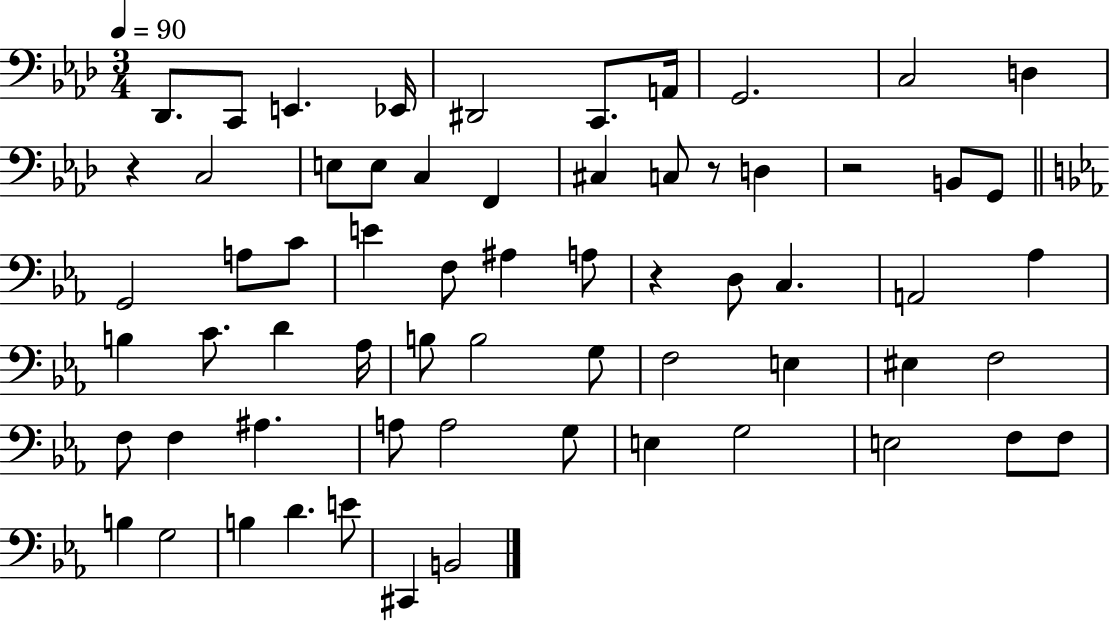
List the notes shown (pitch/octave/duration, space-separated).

Db2/e. C2/e E2/q. Eb2/s D#2/h C2/e. A2/s G2/h. C3/h D3/q R/q C3/h E3/e E3/e C3/q F2/q C#3/q C3/e R/e D3/q R/h B2/e G2/e G2/h A3/e C4/e E4/q F3/e A#3/q A3/e R/q D3/e C3/q. A2/h Ab3/q B3/q C4/e. D4/q Ab3/s B3/e B3/h G3/e F3/h E3/q E#3/q F3/h F3/e F3/q A#3/q. A3/e A3/h G3/e E3/q G3/h E3/h F3/e F3/e B3/q G3/h B3/q D4/q. E4/e C#2/q B2/h